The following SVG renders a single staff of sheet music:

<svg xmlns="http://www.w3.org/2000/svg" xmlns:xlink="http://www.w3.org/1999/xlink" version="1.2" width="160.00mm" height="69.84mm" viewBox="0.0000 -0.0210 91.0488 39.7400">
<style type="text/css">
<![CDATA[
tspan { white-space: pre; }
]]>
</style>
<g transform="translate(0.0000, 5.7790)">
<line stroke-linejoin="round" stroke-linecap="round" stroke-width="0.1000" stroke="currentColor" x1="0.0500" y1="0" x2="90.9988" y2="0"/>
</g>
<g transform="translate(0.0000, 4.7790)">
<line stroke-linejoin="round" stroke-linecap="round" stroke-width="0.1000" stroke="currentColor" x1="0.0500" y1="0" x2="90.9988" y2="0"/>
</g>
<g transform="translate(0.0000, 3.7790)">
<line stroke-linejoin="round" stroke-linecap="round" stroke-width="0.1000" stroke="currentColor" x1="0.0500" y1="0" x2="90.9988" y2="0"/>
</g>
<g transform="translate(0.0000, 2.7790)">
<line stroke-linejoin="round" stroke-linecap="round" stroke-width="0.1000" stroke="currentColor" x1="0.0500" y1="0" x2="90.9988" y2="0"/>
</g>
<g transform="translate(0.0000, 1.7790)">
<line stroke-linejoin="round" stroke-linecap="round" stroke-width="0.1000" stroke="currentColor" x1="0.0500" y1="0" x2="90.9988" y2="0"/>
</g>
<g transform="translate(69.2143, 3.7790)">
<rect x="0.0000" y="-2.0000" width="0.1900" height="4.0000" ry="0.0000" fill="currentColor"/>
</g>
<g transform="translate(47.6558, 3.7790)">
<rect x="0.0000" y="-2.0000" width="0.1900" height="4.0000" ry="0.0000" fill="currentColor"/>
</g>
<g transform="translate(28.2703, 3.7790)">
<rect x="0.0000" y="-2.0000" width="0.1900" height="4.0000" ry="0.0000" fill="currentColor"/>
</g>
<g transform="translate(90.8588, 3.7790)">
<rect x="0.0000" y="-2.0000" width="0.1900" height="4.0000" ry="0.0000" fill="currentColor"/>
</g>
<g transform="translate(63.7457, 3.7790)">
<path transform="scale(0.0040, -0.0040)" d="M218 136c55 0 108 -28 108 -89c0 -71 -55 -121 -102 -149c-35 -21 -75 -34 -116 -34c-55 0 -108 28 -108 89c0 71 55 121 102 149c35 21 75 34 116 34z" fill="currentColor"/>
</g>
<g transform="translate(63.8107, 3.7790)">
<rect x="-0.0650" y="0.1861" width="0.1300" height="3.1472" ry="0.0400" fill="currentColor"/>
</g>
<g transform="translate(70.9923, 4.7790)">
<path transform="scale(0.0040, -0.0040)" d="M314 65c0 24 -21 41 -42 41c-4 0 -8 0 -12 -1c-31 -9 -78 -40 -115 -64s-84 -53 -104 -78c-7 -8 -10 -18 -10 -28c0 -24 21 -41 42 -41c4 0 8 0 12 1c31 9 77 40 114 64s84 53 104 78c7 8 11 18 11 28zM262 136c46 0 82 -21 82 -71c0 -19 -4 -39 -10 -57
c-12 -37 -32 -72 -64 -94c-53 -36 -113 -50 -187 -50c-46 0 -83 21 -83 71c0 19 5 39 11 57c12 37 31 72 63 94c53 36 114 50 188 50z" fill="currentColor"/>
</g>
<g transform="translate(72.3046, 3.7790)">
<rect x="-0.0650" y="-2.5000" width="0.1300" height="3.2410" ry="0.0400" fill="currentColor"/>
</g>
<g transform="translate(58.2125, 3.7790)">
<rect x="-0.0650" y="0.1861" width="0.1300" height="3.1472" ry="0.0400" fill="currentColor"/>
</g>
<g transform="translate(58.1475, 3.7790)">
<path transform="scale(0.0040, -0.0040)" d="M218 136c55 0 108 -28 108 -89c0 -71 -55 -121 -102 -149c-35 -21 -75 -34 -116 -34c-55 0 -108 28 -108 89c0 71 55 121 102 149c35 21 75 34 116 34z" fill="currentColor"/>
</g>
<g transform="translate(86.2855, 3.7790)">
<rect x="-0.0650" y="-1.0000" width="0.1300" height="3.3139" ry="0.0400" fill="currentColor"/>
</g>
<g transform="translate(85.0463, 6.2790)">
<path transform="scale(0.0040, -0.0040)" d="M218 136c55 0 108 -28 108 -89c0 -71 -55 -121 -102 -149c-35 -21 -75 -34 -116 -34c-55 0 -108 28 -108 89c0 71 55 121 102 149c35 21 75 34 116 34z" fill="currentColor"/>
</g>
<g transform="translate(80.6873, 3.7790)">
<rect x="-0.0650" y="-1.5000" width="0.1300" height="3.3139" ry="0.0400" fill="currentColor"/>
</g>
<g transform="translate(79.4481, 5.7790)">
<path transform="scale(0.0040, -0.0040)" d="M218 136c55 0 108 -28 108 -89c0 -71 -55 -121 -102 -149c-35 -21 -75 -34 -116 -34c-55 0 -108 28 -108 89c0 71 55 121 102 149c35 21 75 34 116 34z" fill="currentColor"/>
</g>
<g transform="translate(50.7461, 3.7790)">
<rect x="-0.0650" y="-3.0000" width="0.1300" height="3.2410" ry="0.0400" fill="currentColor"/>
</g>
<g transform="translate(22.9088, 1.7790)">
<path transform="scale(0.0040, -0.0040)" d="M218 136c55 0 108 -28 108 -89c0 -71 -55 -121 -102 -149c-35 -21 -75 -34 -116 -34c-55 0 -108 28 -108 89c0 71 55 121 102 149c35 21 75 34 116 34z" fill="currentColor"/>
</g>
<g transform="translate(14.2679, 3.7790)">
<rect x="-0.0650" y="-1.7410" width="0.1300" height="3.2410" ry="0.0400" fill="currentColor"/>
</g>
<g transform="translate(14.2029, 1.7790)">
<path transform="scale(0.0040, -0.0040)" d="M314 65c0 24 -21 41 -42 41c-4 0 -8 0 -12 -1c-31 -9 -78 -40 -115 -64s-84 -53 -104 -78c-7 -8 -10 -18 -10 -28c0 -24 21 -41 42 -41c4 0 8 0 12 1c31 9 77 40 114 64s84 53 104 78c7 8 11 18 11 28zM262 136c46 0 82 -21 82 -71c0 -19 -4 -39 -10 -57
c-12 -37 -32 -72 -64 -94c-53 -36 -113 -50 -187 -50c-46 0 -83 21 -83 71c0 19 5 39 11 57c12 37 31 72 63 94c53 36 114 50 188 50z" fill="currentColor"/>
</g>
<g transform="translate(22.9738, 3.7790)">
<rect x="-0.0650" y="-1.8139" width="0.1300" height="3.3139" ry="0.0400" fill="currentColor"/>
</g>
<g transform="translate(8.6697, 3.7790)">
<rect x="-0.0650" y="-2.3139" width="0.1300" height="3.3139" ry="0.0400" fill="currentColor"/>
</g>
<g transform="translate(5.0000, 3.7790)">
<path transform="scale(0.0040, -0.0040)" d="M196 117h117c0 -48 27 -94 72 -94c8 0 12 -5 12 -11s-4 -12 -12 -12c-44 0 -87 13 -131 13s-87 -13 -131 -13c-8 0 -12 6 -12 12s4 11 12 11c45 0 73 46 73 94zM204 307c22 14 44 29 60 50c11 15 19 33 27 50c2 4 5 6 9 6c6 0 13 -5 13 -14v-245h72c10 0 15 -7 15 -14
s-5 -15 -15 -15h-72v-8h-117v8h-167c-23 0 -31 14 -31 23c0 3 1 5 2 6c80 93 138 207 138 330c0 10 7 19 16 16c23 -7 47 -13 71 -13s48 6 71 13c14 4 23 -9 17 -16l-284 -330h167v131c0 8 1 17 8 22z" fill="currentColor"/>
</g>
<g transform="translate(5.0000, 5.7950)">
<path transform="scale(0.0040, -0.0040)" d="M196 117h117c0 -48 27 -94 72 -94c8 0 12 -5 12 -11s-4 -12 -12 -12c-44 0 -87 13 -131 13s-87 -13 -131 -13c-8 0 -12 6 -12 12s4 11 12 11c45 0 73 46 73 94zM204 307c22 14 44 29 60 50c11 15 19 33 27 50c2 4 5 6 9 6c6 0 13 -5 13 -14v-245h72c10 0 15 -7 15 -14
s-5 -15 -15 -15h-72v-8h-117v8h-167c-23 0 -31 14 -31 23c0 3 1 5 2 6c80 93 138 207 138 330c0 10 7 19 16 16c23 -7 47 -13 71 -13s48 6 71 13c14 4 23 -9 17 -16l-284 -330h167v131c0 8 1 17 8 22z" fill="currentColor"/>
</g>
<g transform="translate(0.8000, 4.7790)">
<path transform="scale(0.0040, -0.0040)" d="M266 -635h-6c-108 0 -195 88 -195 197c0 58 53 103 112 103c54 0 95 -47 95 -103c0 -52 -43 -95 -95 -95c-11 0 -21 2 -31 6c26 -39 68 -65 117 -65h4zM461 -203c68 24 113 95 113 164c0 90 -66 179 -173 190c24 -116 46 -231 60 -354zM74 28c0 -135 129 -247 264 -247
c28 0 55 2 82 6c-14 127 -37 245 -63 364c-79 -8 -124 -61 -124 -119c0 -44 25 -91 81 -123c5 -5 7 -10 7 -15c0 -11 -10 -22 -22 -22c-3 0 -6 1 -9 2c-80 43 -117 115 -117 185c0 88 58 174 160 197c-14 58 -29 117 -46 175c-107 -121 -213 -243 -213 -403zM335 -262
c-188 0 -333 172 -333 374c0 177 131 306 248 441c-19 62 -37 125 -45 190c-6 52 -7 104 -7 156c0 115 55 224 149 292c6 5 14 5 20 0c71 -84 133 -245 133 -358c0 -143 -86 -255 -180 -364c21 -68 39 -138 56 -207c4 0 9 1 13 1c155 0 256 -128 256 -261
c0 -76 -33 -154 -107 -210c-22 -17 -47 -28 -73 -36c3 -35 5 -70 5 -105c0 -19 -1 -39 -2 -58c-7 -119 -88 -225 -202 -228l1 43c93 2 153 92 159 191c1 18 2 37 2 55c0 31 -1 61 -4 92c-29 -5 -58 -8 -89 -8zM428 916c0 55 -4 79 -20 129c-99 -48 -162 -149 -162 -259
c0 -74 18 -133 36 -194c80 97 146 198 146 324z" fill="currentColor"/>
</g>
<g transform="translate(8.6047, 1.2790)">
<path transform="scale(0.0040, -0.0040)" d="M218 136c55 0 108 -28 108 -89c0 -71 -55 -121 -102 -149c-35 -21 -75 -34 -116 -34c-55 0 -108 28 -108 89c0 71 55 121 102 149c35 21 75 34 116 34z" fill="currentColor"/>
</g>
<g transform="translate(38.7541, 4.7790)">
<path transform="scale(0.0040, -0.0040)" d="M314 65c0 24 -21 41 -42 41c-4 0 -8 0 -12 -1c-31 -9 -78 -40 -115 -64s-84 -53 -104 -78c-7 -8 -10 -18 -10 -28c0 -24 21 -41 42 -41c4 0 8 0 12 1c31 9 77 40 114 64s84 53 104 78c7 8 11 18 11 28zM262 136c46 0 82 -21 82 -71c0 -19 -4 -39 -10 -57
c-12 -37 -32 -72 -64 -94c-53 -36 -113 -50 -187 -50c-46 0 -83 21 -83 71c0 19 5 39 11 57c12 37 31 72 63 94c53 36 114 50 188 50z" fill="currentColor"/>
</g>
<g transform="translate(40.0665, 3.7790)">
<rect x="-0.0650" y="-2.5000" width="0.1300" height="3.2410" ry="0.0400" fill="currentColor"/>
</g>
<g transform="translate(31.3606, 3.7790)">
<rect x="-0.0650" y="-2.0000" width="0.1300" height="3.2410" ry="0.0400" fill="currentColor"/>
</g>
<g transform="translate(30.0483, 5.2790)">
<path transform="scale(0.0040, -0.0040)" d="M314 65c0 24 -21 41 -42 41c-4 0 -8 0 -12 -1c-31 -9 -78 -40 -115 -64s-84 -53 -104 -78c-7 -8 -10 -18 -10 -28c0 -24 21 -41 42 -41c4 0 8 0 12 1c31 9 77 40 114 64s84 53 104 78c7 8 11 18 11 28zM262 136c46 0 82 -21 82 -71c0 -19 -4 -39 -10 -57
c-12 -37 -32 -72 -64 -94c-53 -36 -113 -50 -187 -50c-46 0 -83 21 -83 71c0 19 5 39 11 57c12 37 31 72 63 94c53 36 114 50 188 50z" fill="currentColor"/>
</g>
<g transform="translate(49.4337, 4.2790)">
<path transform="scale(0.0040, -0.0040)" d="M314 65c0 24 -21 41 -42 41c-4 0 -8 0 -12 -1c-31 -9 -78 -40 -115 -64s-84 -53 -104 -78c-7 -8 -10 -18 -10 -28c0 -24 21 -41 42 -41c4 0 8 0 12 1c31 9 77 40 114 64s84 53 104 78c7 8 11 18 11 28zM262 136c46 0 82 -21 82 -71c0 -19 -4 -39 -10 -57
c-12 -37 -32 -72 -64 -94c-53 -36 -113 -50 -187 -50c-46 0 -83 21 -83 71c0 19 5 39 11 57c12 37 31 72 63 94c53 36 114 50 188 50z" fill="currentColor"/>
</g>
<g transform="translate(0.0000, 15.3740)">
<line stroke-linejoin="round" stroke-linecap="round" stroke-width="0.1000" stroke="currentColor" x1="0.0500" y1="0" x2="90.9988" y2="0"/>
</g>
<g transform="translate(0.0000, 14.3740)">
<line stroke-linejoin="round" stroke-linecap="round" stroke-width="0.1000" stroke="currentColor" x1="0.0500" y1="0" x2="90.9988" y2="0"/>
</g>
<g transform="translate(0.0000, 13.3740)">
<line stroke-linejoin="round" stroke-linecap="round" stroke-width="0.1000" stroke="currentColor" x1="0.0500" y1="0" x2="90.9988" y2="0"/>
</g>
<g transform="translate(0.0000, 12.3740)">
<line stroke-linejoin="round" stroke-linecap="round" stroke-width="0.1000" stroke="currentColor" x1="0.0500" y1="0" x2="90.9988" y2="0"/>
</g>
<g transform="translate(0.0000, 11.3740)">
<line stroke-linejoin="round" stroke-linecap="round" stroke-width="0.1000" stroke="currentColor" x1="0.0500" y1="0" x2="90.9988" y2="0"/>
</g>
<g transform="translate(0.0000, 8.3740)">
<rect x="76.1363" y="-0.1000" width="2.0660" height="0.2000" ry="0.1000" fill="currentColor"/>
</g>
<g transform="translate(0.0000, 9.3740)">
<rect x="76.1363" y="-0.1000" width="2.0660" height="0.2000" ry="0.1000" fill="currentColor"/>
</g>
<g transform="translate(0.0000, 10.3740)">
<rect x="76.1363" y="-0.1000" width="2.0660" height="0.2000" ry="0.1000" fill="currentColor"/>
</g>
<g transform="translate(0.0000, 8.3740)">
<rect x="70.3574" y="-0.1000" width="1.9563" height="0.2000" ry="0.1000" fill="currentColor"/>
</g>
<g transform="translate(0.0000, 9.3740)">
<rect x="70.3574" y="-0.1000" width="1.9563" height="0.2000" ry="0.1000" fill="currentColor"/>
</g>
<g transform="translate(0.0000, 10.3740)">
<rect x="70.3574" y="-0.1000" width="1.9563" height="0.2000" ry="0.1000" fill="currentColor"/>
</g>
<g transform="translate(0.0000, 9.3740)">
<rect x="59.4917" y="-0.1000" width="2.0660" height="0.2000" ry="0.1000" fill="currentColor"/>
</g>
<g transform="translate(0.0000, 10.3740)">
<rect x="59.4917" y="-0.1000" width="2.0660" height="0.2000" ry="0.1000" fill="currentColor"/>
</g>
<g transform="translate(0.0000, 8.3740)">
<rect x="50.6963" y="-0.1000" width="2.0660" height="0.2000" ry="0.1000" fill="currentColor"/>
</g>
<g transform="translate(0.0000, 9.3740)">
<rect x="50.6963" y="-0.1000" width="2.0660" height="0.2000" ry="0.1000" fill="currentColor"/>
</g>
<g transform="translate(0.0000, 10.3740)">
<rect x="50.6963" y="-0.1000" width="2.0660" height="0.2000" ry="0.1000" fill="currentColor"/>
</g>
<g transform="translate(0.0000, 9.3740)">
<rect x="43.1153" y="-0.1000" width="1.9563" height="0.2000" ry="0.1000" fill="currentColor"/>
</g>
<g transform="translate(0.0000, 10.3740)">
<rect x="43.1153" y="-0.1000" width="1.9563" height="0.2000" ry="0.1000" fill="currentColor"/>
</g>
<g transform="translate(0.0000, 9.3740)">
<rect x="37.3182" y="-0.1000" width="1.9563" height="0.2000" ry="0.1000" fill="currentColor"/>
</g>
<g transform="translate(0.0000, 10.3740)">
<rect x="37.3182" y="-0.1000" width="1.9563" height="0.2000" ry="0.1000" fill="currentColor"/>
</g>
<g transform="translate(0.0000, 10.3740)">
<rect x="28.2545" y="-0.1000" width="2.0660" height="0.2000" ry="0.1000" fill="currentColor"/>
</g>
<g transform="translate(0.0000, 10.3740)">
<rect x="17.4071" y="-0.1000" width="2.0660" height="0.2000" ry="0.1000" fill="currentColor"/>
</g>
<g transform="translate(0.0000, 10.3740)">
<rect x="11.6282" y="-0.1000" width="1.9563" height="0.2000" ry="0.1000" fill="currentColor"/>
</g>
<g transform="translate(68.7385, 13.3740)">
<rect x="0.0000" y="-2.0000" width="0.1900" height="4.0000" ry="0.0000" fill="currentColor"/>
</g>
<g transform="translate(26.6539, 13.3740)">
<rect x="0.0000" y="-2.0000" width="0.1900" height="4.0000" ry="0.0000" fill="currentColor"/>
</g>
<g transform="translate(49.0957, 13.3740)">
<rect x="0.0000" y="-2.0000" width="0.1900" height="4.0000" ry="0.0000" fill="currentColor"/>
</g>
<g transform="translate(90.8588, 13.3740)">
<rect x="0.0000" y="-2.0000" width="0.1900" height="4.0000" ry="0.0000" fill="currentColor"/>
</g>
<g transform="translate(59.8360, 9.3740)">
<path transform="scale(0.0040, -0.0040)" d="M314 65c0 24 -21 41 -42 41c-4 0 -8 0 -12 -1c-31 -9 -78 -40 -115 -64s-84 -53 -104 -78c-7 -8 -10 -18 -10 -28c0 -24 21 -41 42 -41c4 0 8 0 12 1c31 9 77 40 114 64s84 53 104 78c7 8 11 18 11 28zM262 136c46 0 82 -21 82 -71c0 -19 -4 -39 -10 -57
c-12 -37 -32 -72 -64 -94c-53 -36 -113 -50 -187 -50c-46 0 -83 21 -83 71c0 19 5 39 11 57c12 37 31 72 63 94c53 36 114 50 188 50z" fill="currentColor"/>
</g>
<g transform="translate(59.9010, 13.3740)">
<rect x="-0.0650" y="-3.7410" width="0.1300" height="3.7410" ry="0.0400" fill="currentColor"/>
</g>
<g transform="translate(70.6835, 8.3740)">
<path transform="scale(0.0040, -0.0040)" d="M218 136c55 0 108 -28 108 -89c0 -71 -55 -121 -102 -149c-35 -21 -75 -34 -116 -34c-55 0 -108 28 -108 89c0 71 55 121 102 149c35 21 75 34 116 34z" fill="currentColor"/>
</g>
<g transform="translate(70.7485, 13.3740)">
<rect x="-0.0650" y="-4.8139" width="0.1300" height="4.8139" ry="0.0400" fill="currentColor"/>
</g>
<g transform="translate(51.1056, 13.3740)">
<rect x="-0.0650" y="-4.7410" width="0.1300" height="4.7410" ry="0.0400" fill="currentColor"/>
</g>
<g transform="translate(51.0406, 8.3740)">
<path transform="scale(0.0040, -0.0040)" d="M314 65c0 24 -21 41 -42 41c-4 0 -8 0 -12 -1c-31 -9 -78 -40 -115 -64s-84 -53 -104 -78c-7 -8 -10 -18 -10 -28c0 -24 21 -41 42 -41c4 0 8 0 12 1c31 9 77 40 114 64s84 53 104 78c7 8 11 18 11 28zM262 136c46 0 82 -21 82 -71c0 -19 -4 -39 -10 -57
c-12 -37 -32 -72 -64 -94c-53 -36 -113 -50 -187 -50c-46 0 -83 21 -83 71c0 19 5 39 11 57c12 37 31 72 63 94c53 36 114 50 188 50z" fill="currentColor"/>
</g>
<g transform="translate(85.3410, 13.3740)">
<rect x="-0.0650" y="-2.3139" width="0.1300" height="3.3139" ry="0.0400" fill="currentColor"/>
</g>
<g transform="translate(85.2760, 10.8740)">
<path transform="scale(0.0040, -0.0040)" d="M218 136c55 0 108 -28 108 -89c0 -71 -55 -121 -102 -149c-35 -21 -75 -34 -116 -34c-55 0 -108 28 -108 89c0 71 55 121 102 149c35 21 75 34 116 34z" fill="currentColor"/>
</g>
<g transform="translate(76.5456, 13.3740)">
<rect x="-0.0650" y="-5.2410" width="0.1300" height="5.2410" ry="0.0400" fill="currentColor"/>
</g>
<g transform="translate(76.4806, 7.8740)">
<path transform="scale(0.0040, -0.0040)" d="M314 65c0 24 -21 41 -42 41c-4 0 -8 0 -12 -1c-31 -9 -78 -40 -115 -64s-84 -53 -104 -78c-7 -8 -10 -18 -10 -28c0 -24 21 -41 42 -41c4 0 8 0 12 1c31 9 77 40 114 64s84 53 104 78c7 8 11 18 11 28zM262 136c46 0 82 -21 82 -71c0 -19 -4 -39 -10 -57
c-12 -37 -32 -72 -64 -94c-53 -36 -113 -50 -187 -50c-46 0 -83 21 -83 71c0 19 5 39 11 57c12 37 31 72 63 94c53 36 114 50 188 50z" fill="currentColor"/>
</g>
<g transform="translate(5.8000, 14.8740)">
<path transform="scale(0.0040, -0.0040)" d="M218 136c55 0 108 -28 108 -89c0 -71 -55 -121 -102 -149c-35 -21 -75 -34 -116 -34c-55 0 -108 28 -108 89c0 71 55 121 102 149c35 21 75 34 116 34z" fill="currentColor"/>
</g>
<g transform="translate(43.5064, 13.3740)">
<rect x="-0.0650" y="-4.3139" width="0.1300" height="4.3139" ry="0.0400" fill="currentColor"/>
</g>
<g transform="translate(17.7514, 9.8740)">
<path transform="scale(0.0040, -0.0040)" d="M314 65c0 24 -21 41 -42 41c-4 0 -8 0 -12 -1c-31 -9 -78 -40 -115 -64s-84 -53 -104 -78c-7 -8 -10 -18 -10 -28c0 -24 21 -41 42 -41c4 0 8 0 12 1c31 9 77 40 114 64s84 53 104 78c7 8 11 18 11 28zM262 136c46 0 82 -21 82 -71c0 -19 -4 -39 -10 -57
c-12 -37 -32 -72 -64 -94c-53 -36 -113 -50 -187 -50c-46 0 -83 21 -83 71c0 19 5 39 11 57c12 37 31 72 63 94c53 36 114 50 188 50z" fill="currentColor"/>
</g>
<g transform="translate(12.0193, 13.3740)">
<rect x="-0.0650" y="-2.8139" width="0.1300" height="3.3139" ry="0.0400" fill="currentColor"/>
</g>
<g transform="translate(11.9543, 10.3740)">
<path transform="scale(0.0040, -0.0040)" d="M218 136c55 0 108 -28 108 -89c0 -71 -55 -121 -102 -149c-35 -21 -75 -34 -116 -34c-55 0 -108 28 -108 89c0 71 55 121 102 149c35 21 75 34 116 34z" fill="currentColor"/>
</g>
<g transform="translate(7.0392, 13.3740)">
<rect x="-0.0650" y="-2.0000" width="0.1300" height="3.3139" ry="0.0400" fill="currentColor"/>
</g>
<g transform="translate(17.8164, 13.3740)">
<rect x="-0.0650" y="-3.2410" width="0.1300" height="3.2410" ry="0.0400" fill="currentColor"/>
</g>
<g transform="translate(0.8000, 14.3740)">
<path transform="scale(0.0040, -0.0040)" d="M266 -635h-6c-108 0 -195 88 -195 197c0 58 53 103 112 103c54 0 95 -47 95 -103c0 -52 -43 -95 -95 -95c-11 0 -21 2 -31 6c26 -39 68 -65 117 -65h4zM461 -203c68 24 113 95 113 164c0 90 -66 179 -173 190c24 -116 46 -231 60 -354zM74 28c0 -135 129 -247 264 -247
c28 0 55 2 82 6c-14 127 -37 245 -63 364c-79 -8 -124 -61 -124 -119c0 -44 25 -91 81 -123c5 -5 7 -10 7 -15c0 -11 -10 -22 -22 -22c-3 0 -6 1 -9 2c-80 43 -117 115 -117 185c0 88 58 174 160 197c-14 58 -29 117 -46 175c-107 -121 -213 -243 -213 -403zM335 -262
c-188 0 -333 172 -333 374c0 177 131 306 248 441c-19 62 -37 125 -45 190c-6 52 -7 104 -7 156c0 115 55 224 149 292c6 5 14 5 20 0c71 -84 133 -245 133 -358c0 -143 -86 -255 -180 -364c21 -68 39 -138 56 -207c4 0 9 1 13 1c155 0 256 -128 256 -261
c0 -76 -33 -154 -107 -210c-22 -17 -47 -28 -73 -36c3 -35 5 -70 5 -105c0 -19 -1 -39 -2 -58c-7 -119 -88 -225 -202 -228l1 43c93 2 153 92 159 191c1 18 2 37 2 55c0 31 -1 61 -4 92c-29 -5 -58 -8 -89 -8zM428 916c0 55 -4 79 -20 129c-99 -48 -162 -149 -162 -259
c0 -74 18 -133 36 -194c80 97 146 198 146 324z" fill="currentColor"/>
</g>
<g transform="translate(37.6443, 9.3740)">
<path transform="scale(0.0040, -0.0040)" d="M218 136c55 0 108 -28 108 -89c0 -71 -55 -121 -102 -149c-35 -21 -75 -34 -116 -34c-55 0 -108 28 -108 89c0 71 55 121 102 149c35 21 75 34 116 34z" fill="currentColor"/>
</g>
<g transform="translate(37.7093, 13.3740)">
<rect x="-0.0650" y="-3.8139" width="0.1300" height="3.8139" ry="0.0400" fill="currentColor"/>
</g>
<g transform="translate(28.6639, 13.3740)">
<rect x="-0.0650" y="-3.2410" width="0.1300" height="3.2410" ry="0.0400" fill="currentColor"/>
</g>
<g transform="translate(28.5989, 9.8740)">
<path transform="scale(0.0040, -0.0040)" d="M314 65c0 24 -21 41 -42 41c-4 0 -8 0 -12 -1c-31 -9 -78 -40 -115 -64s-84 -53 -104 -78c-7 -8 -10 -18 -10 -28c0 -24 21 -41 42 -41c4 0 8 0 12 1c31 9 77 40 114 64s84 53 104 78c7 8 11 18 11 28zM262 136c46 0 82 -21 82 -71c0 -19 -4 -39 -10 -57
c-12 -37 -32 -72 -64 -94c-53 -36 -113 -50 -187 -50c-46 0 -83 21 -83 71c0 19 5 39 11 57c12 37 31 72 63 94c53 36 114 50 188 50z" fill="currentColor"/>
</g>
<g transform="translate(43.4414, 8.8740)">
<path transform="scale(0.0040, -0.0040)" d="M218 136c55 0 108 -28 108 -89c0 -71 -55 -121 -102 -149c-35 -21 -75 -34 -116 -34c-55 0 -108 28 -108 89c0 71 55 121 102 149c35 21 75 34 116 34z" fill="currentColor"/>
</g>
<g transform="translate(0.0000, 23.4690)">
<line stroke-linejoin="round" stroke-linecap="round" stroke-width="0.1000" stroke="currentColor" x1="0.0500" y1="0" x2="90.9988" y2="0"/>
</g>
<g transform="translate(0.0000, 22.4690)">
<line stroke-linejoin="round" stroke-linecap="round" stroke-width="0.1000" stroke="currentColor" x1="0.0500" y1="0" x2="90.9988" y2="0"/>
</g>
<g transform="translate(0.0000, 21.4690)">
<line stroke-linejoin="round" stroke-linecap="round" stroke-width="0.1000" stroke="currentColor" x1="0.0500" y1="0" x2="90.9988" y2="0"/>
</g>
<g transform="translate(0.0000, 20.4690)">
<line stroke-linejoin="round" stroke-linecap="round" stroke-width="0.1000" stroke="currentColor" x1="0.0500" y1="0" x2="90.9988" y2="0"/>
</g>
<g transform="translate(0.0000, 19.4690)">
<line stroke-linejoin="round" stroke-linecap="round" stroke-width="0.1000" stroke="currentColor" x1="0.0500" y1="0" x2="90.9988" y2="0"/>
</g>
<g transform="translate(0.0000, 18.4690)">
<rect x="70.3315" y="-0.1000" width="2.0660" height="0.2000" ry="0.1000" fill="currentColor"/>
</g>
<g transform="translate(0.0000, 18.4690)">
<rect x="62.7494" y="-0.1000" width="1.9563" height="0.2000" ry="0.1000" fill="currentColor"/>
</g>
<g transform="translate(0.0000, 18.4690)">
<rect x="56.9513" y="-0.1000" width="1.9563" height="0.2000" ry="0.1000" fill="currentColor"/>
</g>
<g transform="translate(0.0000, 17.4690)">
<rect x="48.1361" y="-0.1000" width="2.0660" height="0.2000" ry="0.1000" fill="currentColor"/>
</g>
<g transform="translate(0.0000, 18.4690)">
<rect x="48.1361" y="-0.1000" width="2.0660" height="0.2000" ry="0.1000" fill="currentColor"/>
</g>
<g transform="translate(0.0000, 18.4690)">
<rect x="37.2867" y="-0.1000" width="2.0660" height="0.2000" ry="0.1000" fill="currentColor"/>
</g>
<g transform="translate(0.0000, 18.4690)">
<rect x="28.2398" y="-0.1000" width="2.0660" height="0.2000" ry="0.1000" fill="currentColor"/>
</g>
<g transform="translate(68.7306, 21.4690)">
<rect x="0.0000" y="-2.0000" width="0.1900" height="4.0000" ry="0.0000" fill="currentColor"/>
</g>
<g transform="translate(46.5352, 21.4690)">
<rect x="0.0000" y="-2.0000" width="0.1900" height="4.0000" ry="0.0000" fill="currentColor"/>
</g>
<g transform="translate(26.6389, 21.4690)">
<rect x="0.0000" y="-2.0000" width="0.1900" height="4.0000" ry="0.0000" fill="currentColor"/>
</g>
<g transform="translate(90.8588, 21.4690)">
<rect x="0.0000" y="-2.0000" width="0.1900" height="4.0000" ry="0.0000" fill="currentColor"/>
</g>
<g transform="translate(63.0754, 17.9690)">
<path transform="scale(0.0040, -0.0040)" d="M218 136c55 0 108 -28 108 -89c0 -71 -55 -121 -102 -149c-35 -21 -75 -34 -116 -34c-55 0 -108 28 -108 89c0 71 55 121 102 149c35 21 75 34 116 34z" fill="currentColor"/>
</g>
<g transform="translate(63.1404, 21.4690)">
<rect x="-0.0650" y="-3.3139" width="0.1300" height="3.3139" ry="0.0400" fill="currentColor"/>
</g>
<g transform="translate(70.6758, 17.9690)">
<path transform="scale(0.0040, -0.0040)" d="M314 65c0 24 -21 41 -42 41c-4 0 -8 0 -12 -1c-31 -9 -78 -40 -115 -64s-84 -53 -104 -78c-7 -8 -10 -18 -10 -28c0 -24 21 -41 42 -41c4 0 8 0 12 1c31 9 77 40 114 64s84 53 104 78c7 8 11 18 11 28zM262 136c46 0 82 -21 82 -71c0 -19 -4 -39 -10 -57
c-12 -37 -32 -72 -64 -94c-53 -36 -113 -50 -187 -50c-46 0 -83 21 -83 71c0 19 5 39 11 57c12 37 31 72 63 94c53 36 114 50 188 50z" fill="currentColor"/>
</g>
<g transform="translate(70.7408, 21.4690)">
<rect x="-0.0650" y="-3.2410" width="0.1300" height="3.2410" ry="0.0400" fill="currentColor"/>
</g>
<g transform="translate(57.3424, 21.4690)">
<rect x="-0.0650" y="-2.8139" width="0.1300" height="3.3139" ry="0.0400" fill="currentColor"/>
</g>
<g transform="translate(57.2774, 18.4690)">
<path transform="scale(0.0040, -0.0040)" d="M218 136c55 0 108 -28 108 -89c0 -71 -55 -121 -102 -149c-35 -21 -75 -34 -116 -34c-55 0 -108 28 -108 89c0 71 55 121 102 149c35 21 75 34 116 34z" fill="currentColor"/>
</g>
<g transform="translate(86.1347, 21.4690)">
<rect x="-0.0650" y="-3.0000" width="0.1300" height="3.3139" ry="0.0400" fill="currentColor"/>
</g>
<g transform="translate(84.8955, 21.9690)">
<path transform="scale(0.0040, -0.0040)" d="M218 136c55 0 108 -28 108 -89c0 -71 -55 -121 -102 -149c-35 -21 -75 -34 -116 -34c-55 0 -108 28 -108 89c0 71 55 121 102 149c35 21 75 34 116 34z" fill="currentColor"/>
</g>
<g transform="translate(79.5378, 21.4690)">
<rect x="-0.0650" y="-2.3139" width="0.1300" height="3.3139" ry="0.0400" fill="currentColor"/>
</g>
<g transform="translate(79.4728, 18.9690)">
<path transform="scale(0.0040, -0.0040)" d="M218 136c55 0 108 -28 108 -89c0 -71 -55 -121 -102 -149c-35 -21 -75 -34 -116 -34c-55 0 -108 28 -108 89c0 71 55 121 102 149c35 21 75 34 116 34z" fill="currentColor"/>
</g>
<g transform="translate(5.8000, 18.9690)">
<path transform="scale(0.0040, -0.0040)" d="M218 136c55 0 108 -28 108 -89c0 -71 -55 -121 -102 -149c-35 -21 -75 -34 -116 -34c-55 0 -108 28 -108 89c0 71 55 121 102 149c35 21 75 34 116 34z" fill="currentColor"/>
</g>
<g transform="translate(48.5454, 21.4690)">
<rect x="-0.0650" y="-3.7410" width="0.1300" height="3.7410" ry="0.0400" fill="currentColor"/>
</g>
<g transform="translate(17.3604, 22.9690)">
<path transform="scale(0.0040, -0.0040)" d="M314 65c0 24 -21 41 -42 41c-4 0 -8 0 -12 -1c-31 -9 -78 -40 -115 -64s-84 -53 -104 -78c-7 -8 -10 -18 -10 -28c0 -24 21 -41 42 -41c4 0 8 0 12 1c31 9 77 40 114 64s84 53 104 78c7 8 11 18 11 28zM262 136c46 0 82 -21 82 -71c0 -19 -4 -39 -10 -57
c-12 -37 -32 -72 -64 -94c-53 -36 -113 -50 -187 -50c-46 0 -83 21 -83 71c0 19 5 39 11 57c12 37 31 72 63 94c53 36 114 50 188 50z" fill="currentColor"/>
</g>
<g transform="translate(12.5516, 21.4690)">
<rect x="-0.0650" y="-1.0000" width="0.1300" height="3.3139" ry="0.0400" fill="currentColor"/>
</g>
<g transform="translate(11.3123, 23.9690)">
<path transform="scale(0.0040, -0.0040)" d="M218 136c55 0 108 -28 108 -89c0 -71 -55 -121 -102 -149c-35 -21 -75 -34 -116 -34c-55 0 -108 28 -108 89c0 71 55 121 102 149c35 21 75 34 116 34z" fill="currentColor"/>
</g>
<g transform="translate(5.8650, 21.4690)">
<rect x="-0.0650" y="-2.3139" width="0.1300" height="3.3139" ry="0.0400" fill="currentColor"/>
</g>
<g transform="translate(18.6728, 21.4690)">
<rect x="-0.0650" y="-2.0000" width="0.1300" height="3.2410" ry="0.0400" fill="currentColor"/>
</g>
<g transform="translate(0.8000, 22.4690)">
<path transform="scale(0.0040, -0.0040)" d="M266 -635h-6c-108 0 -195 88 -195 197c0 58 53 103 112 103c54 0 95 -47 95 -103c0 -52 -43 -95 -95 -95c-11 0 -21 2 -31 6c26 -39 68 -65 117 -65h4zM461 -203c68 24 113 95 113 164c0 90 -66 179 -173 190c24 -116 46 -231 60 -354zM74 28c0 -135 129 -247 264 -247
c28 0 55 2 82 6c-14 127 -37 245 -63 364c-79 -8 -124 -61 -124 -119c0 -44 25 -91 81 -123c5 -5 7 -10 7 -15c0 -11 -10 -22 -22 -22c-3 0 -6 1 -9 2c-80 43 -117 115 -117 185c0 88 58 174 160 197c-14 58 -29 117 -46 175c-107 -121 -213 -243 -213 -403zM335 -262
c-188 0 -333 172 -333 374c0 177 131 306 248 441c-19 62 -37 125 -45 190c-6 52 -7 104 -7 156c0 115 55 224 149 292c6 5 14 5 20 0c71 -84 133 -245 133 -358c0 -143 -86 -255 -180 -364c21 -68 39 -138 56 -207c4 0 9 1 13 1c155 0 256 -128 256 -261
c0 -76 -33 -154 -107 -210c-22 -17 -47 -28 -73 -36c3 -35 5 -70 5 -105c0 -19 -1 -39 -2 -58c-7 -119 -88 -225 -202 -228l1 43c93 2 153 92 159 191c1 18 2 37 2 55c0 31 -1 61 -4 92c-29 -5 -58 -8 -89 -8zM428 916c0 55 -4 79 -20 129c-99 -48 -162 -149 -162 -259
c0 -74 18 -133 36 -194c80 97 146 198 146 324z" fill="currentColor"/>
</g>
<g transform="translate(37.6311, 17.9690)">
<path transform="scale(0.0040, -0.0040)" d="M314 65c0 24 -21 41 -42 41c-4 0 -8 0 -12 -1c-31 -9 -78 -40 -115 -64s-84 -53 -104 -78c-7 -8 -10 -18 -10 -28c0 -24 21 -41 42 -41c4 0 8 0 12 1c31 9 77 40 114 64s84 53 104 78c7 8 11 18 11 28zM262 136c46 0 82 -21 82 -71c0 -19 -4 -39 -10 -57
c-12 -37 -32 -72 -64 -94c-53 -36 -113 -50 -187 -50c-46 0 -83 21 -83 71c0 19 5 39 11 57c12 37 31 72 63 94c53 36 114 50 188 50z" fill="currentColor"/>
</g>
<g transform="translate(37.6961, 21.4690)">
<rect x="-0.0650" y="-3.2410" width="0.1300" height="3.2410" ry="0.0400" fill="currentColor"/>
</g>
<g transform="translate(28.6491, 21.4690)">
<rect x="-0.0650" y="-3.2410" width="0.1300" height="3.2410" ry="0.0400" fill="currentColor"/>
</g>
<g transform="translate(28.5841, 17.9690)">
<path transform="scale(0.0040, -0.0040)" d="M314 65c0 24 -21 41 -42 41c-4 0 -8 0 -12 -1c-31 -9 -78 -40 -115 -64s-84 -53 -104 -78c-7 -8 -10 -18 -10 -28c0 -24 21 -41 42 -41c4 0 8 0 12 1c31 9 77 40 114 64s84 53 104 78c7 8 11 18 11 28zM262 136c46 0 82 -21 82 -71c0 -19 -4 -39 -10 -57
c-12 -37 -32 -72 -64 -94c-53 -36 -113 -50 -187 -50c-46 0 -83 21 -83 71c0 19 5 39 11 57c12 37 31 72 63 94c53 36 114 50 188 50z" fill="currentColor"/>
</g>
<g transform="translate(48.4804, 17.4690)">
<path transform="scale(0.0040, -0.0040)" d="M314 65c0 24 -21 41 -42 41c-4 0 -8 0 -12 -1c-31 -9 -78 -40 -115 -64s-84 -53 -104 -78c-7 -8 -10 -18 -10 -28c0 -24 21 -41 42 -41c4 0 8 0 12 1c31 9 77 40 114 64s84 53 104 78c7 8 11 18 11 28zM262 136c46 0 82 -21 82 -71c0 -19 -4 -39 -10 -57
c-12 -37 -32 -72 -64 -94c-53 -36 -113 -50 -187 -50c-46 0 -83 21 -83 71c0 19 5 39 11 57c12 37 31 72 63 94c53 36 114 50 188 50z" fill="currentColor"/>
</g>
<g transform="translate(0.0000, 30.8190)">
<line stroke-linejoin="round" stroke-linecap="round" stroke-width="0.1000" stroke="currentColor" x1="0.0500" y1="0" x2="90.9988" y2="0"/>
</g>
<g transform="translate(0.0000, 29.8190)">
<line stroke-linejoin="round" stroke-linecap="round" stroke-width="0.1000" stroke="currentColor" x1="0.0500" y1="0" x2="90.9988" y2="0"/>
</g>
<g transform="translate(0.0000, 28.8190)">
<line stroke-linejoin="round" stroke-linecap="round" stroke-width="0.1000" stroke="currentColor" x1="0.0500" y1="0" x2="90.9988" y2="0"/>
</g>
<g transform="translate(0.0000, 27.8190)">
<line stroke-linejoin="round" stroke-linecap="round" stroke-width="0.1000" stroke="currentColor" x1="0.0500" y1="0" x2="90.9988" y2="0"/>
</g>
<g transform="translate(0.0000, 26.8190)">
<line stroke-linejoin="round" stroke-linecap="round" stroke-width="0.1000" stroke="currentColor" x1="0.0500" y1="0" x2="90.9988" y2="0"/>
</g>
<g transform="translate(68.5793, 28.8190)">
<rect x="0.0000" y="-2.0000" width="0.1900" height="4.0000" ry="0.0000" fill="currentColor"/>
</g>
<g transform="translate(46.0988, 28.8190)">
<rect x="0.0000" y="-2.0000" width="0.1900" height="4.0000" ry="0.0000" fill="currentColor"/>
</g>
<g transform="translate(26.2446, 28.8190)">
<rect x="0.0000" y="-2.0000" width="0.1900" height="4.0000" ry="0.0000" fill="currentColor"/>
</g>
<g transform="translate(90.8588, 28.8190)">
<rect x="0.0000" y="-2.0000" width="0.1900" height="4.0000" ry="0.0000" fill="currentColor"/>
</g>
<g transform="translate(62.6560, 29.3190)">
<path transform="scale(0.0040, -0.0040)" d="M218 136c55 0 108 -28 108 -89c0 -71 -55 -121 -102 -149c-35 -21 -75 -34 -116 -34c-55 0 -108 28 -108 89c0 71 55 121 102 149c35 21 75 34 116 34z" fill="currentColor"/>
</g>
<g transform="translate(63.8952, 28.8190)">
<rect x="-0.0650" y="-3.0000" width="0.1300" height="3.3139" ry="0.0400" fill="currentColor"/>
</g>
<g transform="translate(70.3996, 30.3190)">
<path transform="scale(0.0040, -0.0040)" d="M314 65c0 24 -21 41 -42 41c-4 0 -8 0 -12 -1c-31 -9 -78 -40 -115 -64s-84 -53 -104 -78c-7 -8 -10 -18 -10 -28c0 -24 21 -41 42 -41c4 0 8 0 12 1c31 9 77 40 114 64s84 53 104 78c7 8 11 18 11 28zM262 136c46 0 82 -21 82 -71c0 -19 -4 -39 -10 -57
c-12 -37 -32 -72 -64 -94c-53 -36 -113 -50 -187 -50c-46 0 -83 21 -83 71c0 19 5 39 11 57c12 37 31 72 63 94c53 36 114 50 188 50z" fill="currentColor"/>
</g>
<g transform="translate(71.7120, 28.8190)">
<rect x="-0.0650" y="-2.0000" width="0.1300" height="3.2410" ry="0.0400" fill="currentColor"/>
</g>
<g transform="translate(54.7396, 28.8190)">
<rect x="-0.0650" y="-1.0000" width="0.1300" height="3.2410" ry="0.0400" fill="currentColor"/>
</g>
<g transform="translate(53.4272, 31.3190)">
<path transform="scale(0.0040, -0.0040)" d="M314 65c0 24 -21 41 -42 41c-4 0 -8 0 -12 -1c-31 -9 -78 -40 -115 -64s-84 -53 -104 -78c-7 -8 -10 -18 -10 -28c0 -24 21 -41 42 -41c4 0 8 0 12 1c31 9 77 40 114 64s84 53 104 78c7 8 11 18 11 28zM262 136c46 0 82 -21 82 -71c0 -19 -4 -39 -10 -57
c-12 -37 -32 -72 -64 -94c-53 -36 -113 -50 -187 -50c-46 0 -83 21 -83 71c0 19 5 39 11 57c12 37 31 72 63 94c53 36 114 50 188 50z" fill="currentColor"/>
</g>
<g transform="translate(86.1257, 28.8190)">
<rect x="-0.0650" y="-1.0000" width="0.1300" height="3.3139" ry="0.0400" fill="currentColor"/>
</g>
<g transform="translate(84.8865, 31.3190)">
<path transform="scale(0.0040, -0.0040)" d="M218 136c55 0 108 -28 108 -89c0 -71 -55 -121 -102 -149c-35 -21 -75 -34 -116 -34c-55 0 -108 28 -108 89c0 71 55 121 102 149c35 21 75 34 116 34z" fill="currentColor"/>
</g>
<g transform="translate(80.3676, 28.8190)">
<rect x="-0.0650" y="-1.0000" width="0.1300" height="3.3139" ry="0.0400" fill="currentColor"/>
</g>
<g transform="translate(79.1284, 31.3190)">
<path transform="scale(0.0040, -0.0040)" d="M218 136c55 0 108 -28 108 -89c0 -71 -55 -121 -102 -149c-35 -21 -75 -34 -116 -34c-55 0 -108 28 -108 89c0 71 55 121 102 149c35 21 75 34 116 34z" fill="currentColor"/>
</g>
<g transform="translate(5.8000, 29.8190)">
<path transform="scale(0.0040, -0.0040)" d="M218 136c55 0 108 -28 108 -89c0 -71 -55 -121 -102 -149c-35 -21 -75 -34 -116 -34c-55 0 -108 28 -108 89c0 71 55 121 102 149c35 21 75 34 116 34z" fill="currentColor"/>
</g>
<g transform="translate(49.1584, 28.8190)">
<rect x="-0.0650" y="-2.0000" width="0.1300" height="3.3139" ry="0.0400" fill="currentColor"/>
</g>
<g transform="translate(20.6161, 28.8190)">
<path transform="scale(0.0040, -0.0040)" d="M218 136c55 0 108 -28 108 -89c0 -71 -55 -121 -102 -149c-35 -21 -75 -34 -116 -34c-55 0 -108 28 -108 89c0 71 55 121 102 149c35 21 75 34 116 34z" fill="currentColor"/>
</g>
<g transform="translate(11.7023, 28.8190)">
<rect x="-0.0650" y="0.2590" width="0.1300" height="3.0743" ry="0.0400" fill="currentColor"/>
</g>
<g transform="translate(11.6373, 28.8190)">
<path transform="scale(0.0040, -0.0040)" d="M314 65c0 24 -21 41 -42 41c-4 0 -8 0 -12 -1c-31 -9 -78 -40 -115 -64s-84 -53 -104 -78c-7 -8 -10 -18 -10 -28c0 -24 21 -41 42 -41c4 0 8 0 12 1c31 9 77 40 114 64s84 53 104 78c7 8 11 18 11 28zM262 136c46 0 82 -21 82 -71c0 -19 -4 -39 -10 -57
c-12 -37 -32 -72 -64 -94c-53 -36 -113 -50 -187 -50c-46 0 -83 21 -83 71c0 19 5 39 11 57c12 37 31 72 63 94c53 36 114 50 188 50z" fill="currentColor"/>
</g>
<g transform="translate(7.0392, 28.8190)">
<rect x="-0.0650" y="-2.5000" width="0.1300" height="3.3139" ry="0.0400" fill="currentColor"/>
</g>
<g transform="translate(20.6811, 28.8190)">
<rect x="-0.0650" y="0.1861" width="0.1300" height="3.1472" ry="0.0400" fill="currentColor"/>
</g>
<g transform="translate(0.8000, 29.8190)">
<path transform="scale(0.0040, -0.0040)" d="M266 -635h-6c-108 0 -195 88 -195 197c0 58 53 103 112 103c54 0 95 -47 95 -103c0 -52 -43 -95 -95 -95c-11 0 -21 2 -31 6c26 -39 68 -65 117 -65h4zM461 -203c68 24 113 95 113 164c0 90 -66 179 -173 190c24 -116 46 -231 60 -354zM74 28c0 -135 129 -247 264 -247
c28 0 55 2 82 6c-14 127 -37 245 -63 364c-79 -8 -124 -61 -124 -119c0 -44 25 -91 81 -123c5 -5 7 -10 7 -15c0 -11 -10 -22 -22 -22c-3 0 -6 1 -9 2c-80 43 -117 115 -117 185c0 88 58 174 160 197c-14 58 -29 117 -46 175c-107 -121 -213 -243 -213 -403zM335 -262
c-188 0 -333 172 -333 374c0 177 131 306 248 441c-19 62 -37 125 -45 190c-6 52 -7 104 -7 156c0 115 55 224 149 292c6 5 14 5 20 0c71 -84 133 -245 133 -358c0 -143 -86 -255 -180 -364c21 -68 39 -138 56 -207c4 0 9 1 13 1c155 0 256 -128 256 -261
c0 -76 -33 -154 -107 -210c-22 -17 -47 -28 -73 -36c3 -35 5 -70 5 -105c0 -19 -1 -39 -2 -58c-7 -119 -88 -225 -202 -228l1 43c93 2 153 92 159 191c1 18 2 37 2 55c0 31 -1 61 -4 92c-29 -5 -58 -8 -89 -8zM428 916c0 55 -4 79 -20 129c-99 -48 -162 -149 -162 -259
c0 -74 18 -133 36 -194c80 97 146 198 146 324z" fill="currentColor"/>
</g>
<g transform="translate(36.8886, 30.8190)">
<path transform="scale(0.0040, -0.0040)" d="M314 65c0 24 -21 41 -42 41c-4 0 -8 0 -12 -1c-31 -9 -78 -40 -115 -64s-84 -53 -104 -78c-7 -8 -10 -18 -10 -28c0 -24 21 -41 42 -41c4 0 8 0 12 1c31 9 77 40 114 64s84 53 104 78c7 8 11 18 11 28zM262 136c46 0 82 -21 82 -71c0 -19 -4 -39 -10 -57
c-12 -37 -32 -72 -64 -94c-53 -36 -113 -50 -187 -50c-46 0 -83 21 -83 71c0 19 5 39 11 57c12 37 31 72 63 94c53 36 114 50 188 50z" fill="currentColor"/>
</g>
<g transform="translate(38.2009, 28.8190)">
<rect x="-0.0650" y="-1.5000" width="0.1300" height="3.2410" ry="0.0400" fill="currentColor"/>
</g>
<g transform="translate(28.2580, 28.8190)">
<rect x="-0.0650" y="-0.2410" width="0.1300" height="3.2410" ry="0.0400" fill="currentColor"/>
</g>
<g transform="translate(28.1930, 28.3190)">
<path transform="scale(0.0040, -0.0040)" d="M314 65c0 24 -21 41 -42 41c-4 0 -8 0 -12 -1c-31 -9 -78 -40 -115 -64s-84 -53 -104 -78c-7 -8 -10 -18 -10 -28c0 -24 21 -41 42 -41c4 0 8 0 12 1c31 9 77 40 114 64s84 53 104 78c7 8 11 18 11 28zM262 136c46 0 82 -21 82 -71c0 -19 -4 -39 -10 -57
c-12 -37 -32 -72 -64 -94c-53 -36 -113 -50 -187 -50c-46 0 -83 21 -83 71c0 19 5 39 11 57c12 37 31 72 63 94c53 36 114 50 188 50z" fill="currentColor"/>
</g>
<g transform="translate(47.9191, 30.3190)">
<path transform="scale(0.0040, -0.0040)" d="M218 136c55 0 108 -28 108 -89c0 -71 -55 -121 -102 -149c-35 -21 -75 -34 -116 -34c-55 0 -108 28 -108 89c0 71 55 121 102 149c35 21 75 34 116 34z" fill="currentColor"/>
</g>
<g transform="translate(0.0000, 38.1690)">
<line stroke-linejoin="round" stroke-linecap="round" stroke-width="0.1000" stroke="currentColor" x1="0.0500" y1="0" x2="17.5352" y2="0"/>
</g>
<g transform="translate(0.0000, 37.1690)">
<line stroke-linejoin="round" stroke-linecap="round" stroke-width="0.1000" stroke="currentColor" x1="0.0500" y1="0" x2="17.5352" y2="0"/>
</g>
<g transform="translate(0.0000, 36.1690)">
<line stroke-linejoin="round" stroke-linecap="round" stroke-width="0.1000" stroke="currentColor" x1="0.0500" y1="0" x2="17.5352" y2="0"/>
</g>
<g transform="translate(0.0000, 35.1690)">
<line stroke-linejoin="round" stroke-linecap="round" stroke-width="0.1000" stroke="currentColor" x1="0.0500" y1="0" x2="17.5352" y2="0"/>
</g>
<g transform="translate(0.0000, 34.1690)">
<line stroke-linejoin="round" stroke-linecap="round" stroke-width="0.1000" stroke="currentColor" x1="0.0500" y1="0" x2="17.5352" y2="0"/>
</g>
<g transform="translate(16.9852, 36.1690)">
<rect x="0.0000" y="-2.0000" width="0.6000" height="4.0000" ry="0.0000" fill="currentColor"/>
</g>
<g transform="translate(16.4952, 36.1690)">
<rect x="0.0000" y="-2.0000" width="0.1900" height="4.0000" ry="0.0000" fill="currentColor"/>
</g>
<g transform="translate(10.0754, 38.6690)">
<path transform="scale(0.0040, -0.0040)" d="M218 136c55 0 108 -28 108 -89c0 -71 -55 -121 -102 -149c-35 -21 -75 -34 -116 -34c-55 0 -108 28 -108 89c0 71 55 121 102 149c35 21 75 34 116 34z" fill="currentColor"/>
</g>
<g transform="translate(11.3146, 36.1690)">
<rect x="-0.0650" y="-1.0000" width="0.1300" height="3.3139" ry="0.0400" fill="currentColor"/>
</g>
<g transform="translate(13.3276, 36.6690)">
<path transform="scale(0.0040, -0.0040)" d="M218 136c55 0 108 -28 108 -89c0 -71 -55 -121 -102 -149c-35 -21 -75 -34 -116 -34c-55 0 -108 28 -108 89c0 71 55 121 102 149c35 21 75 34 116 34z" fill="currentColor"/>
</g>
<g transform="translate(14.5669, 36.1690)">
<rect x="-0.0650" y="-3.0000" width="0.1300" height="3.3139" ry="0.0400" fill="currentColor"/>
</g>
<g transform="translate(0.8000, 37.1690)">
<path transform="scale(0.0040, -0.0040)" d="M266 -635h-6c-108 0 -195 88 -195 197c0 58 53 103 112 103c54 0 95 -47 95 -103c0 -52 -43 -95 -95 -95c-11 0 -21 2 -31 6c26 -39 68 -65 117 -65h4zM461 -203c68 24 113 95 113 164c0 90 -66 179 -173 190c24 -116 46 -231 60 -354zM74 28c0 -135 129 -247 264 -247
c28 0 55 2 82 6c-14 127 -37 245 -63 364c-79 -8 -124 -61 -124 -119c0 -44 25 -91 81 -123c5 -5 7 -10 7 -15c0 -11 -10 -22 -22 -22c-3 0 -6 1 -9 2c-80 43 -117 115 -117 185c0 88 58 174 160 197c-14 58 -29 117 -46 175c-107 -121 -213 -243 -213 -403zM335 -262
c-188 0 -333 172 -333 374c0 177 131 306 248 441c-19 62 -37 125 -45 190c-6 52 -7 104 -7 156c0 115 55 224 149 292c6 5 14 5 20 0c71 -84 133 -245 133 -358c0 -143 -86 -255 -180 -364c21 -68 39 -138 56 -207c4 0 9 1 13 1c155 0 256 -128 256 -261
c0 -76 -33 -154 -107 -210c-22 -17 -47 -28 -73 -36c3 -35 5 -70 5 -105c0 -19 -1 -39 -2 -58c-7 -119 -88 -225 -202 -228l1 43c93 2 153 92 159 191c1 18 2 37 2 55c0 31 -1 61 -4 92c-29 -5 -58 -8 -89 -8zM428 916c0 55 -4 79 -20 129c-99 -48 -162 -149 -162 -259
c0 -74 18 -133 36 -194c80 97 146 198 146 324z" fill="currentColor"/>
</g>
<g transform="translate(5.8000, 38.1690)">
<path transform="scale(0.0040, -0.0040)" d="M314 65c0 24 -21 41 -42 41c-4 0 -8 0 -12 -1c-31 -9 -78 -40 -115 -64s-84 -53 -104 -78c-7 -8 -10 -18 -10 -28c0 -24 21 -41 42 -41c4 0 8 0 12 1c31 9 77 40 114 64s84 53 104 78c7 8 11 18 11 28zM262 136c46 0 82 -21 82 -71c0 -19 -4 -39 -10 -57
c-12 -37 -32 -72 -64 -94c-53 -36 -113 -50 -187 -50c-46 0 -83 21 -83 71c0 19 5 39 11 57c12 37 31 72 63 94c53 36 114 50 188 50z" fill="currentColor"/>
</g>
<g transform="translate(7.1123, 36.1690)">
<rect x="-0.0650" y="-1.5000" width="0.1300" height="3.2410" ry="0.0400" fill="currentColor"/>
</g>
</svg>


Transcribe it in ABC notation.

X:1
T:
M:4/4
L:1/8
K:C
g2 f4 f2 | F4 G4 | A4 B2 B2 | G4 E2 D2 |
F2 a2 b4 | b4 c'2 d'2 | e'4 c'4 | e'2 f'4 g2 |
g2 D2 F4 | b4 b4 | c'4 a2 b2 | b4 g2 A2 |
G2 B4 B2 | c4 E4 | F2 D4 A2 | F4 D2 D2 |
E4 D2 A2 |]